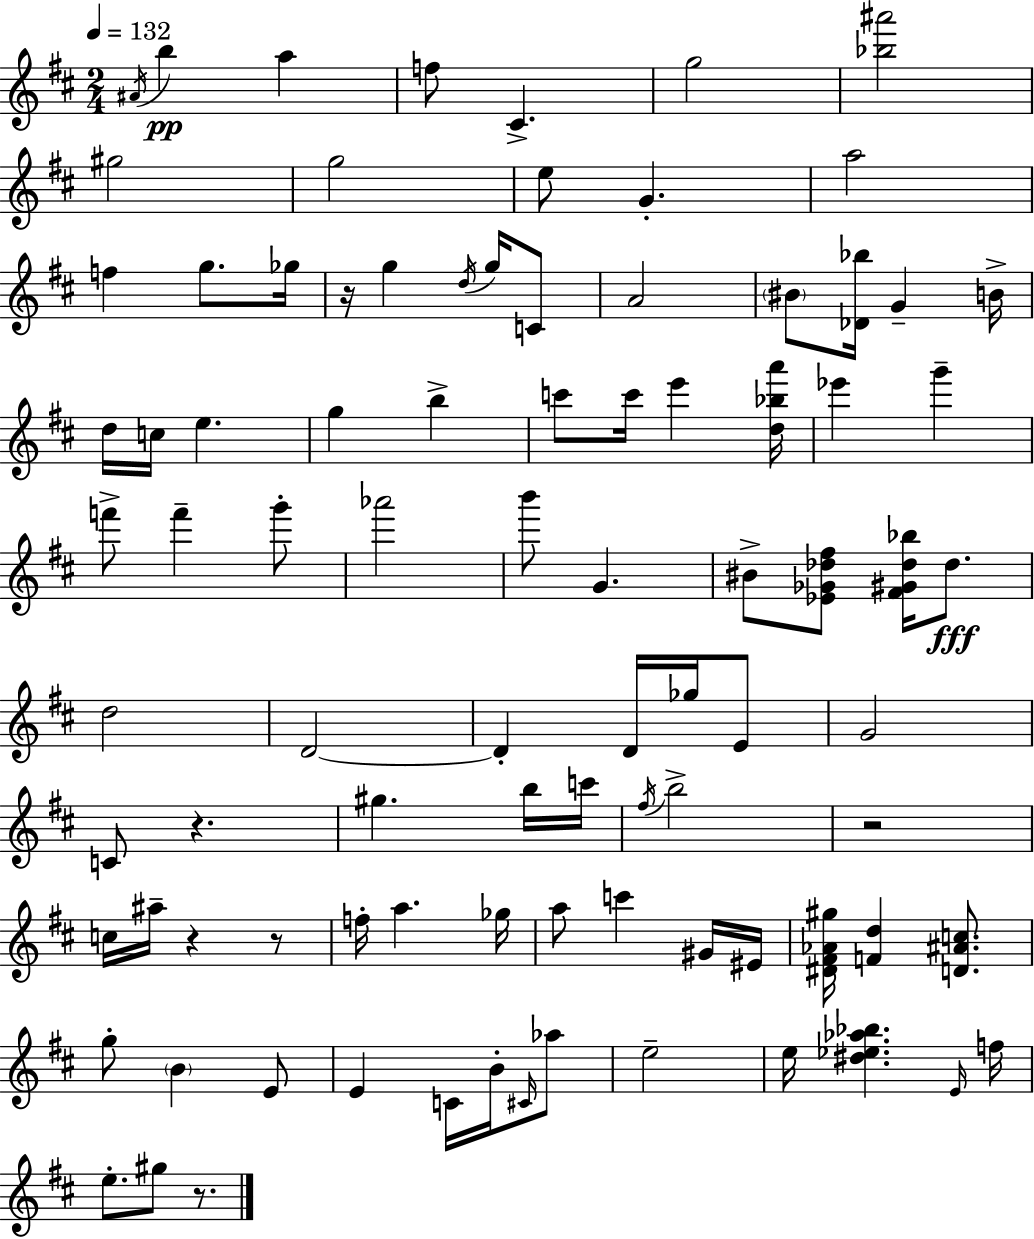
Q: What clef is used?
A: treble